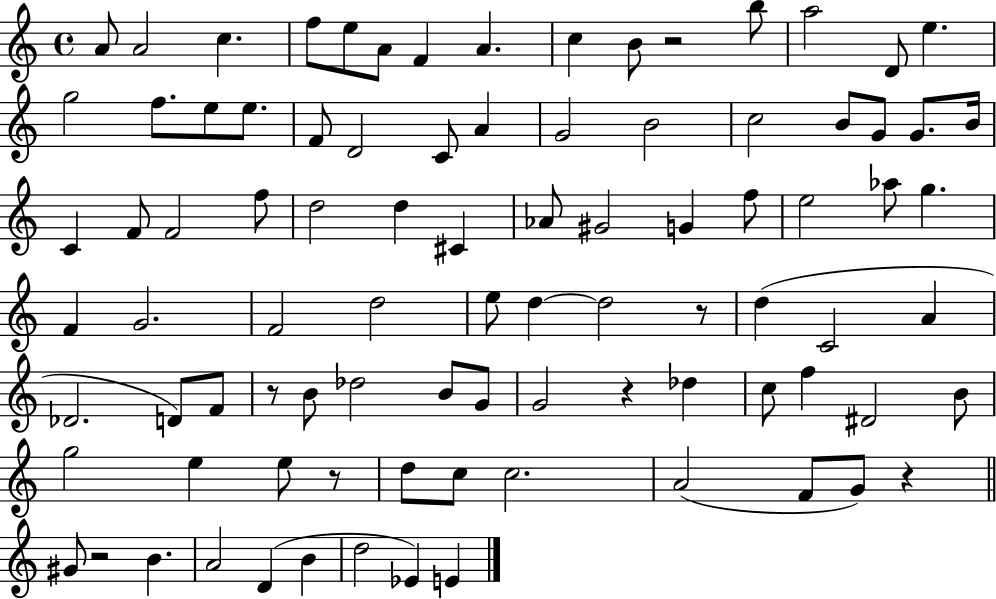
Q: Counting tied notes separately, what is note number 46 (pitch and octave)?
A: F4